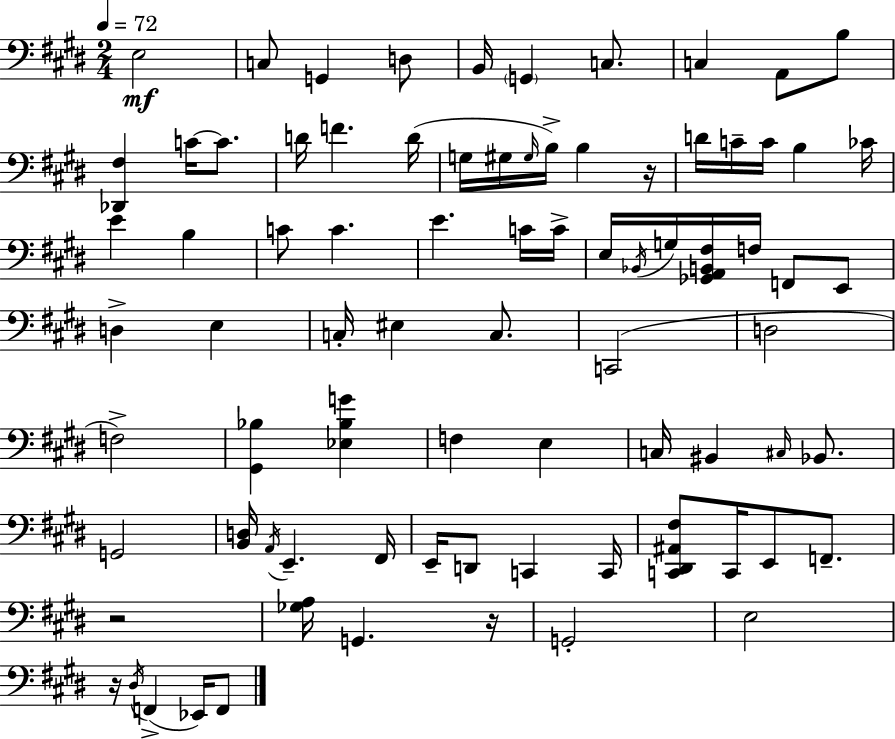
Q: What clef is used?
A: bass